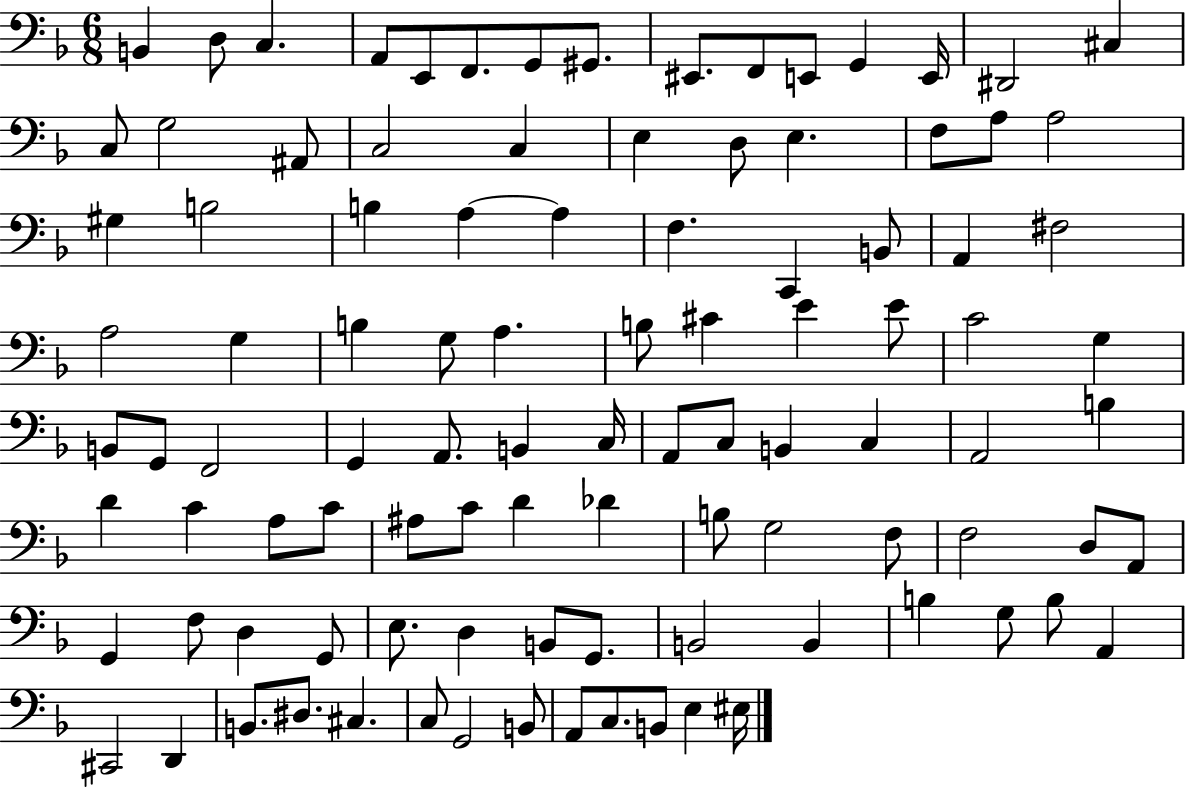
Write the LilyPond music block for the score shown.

{
  \clef bass
  \numericTimeSignature
  \time 6/8
  \key f \major
  b,4 d8 c4. | a,8 e,8 f,8. g,8 gis,8. | eis,8. f,8 e,8 g,4 e,16 | dis,2 cis4 | \break c8 g2 ais,8 | c2 c4 | e4 d8 e4. | f8 a8 a2 | \break gis4 b2 | b4 a4~ a4 | f4. c,4 b,8 | a,4 fis2 | \break a2 g4 | b4 g8 a4. | b8 cis'4 e'4 e'8 | c'2 g4 | \break b,8 g,8 f,2 | g,4 a,8. b,4 c16 | a,8 c8 b,4 c4 | a,2 b4 | \break d'4 c'4 a8 c'8 | ais8 c'8 d'4 des'4 | b8 g2 f8 | f2 d8 a,8 | \break g,4 f8 d4 g,8 | e8. d4 b,8 g,8. | b,2 b,4 | b4 g8 b8 a,4 | \break cis,2 d,4 | b,8. dis8. cis4. | c8 g,2 b,8 | a,8 c8. b,8 e4 eis16 | \break \bar "|."
}